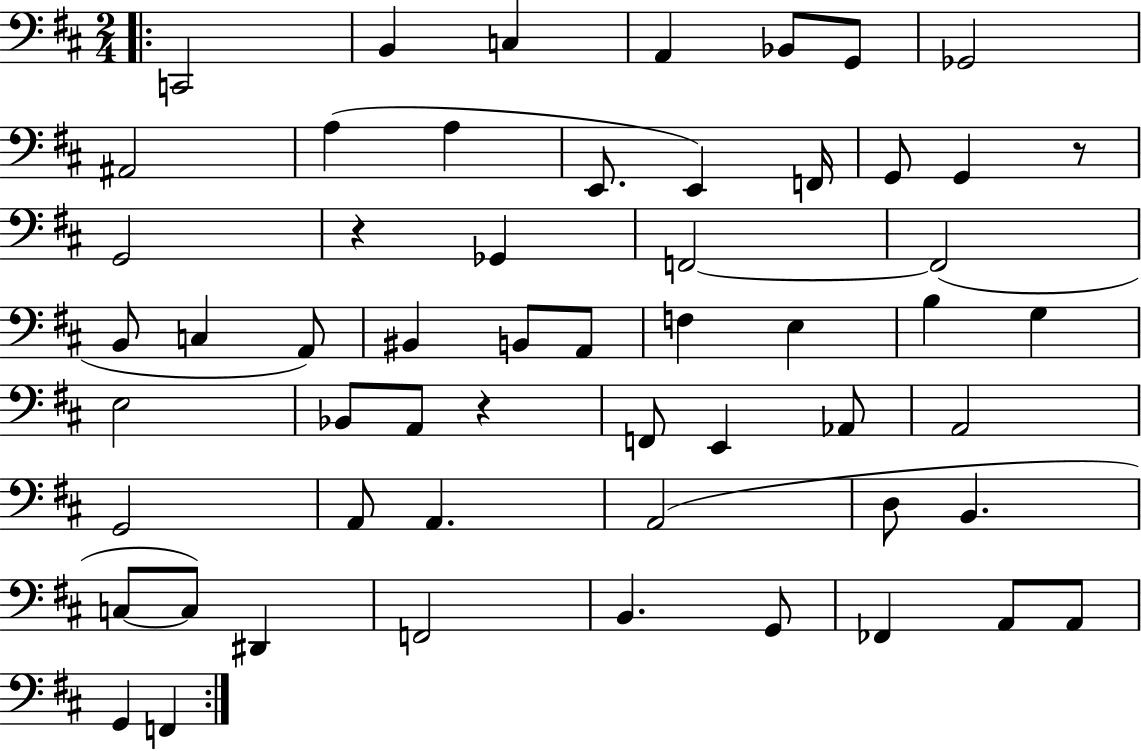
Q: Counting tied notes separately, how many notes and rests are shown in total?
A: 56